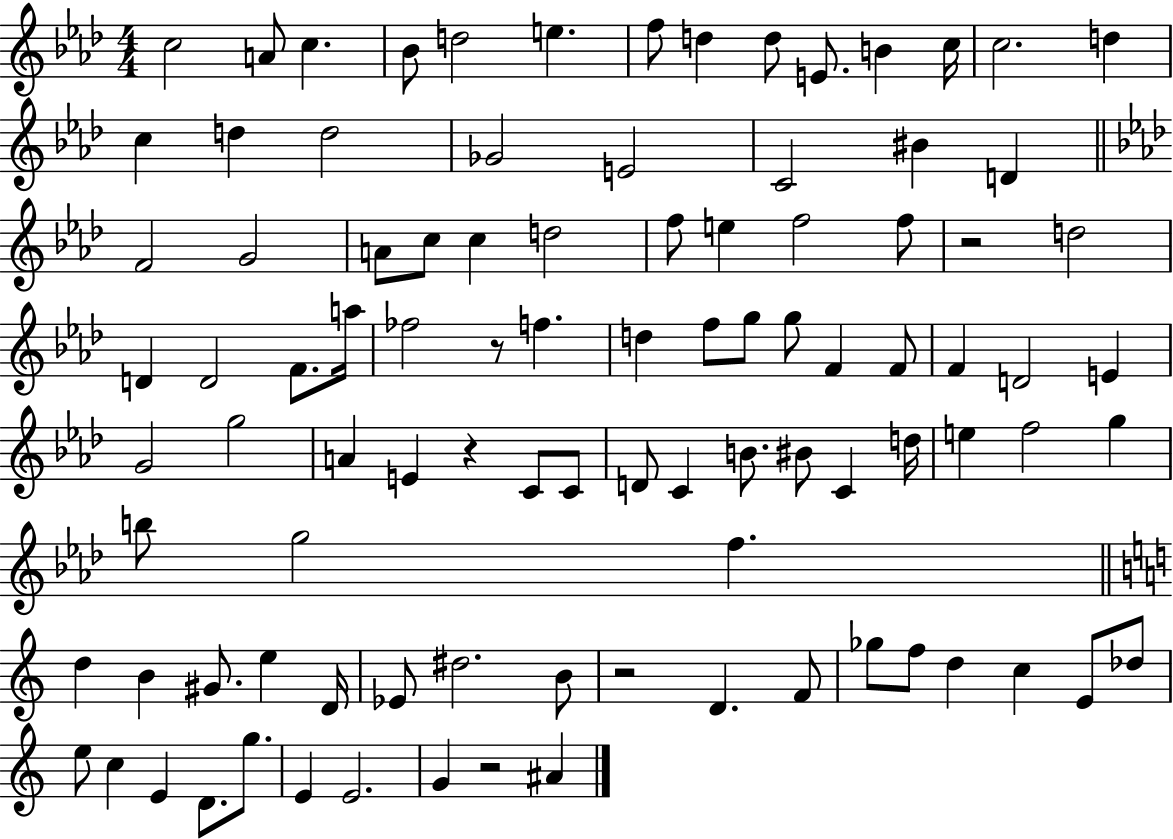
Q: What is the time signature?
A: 4/4